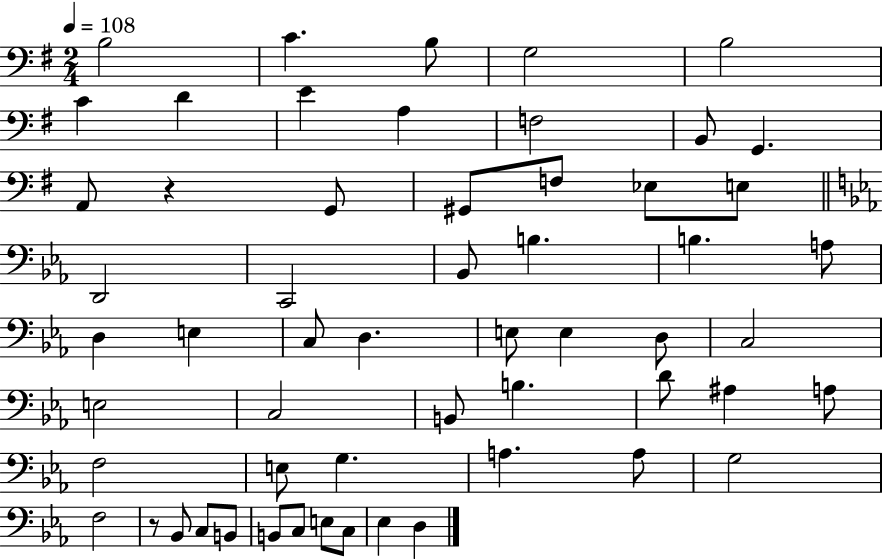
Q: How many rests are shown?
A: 2